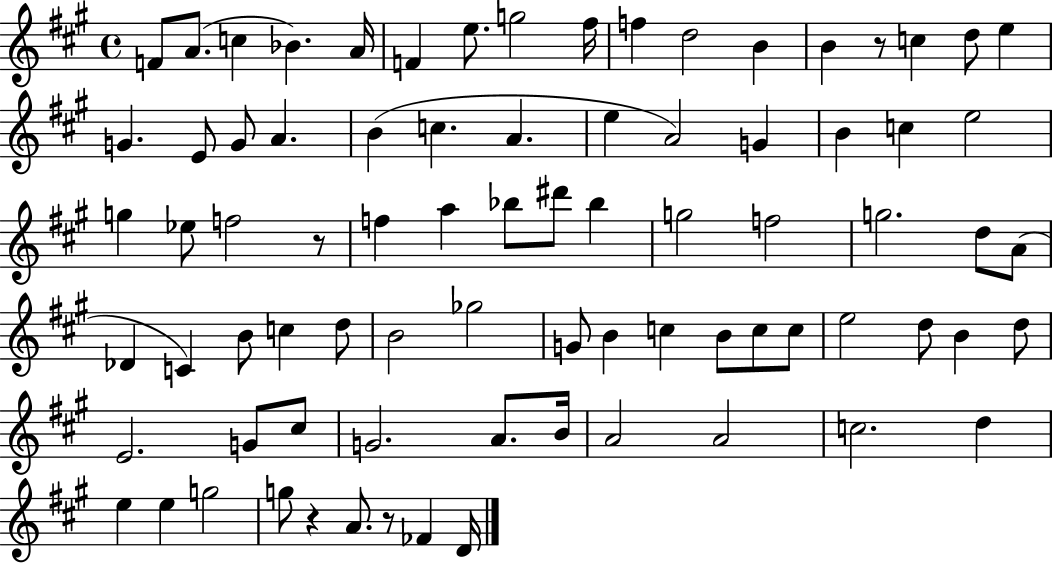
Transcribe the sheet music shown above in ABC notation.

X:1
T:
M:C
L:1/8
K:A
=F (A3/2 =c2 _B3) A/2 | =F2 e3/2 =g4 ^f/2 | =f2 d4 B2 | B2 z =c2 d e2 |
=G3 E =G A3 | (B2 =c3 A3 | e2 A4) =G2 | B2 =c2 e4 |
=g2 _e =f4 z | =f2 a2 _b ^d' _b2 | =g4 =f4 | =g6 d (A |
_D2 =C2) B =c2 =d | B4 _g4 | =G B2 =c2 B =c =c | e4 d B2 d |
E6 =G c | =G6 A3/2 B/2 | A4 A4 | =c6 d2 |
e2 e2 =g4 | =g z2 A3/2 z _F2 D/2 |]